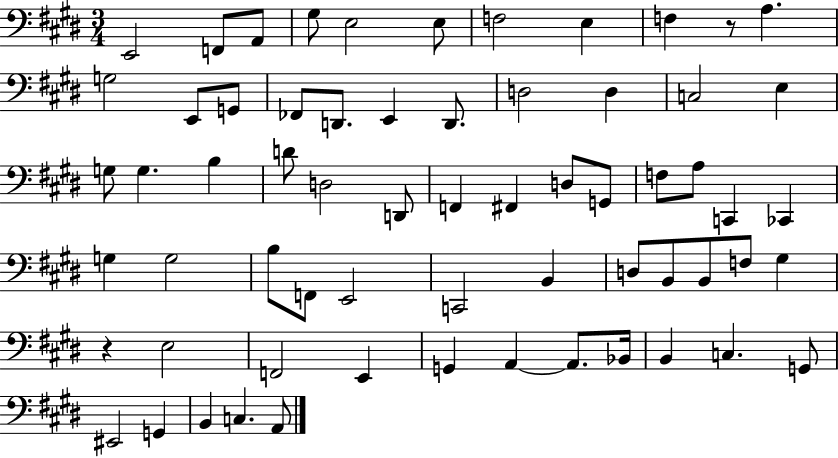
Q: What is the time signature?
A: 3/4